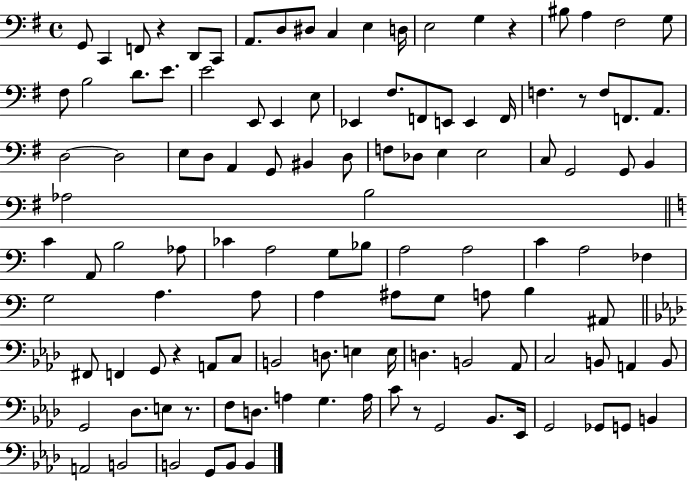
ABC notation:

X:1
T:
M:C
L:1/8
K:G clef=bass
G,, C,,2 =F,, z2 D,, C,, | A,,3/2 D, ^D, C,2 E,2 =D,/2 | E,4 G,2 z2 | ^B, A,2 F,4 G, |
F, B,4 D3/2 E3/2 | E4 E,, E,,2 E, | _E,,2 F,3/2 =F,, =E,, =E,,2 =F,,/2 | =F,3 z =F, =F,,3/2 A,,3/2 |
D,4- D,4 | E, D, A,,2 G,, ^B,,2 D, | =F, _D, E,2 E,4 | C, G,,4 G,, B,,2 |
_A,4 B,4 ||
K:C clef=bass
C2 A,, B,4 _A, | _C2 A,4 G, _B, | A,4 A,4 | C2 A,4 _F,2 |
G,4 A,3 A, | A,2 ^A, G, =A, B,2 ^A,, ||
K:Fm clef=bass
^F,, =F,,2 G,, z2 =A,, C, | =B,,4 =D,3/2 =E,2 =E,/2 | =D,3 =B,,4 A,, | C,4 =B,, =A,,2 =B,, |
G,,4 D,3/2 =E, z3/2 | F, =D,3/2 =A,2 G,3 =A,/2 | C z G,,4 B,,3/2 E,,/2 | G,,4 _G,, =G,, =B,,2 |
=A,,4 =B,,4 | =B,,4 G,, =B,, =B,,2 |]